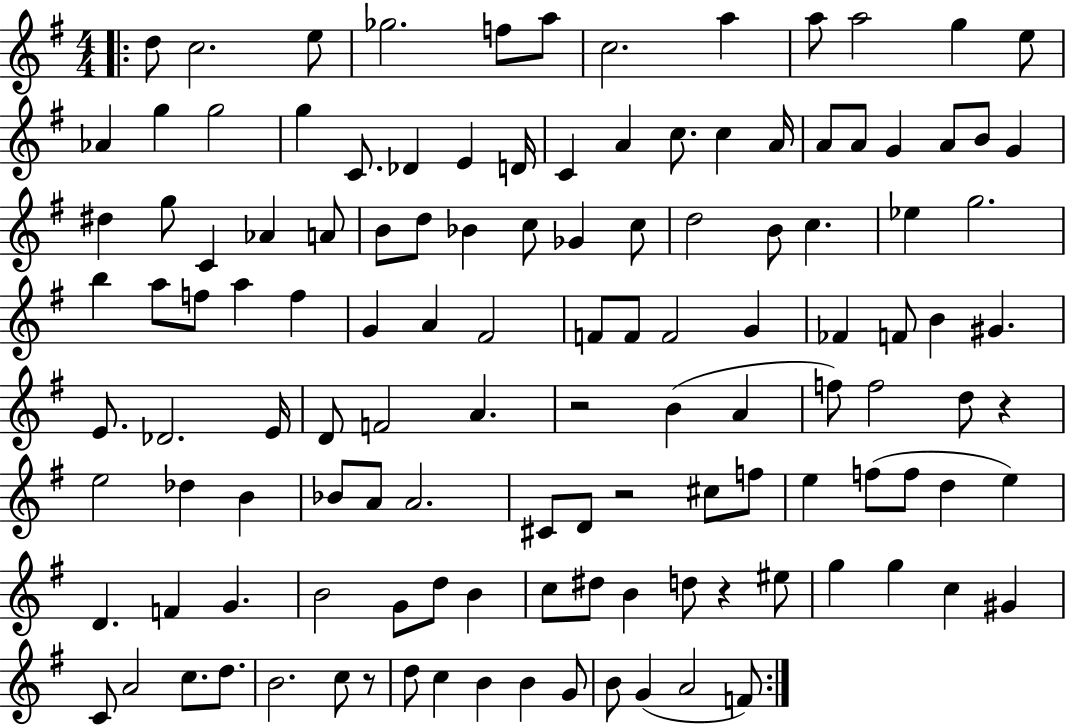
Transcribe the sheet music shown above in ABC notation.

X:1
T:
M:4/4
L:1/8
K:G
|: d c6 e | _g6 =f a | c6 a2 | a a4 g2 e |
_A2 g2 g4 | g2 C3/2 _D2 E2 =D/2 | C2 A2 c3/2 c2 A/2 | A A G2 A B G2 |
^d2 g C2 _A2 =A | B d _B2 c _G2 c | d4 B c3 | _e2 g6 |
b2 a =f a2 =f2 | G2 A2 F4 | =F =F =F4 G2 | _F2 =F B2 ^G3 |
E3/2 _D6 E/2 | D =F4 A3 | z4 (B2 A2 | =f) =f4 d z2 |
e4 _d2 B2 | _B A A6 | ^C D z4 ^c =f | e2 (=f =f d2 e2) |
D3 =F2 G3 | B4 G d B2 | c ^d B2 =d z2 ^e | g2 g2 c2 ^G2 |
C A4 c3/2 d3/2 | B6 c z | d c2 B2 B2 G | B (G2 A4 =F) :|